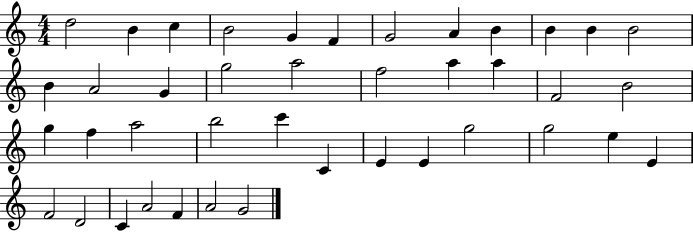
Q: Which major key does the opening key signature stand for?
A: C major